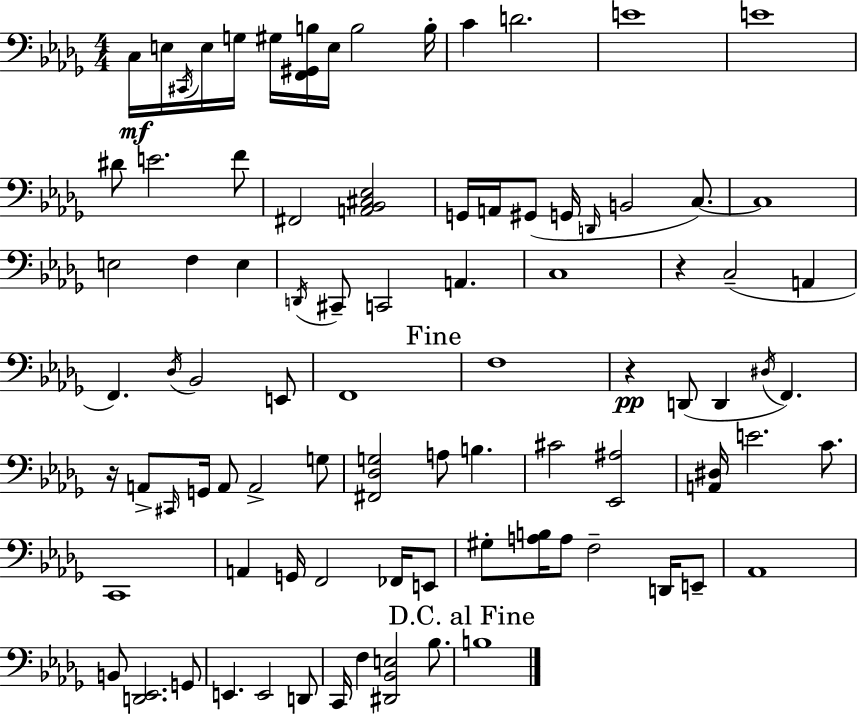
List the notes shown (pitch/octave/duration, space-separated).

C3/s E3/s {C#2/s} E3/s G3/s G#3/s [F2,G#2,B3]/s E3/s B3/h B3/s C4/q D4/h. E4/w E4/w D#4/e E4/h. F4/e F#2/h [A2,Bb2,C#3,Eb3]/h G2/s A2/s G#2/e G2/s {D2/s} B2/h C3/e. C3/w E3/h F3/q E3/q {D2/s} C#2/e C2/h A2/q. C3/w R/q C3/h A2/q F2/q. {Db3/s} Bb2/h E2/e F2/w F3/w R/q D2/e D2/q {D#3/s} F2/q. R/s A2/e {C#2/s} G2/s A2/e A2/h G3/e [F#2,Db3,G3]/h A3/e B3/q. C#4/h [Eb2,A#3]/h [A2,D#3]/s E4/h. C4/e. C2/w A2/q G2/s F2/h Fb2/s E2/e G#3/e [A3,B3]/s A3/e F3/h D2/s E2/e Ab2/w B2/e [D2,Eb2]/h. G2/e E2/q. E2/h D2/e C2/s F3/q [D#2,Bb2,E3]/h Bb3/e. B3/w